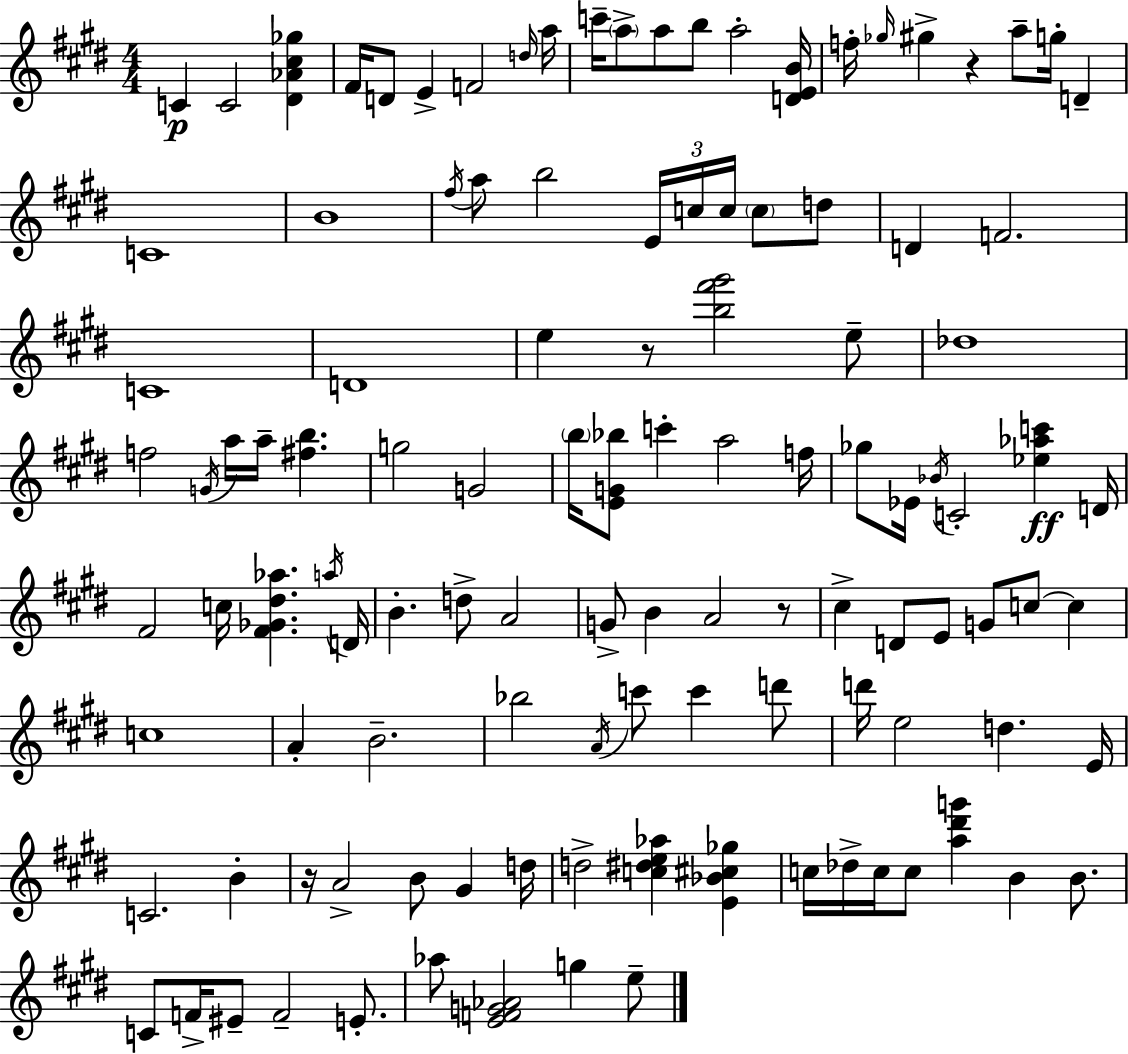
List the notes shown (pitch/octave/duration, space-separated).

C4/q C4/h [D#4,Ab4,C#5,Gb5]/q F#4/s D4/e E4/q F4/h {D5/s} A5/s C6/s A5/e A5/e B5/e A5/h [D4,E4,B4]/s F5/s {Gb5/s} G#5/q R/q A5/e G5/s D4/q C4/w B4/w {F#5/s} A5/e B5/h 3(E4/s C5/s C5/s) C5/e D5/e D4/q F4/h. C4/w D4/w E5/q R/e [B5,F#6,G#6]/h E5/e Db5/w F5/h {G4/s} A5/s A5/s [F#5,B5]/q. G5/h G4/h B5/s [E4,G4,Bb5]/e C6/q A5/h F5/s Gb5/e Eb4/s {Bb4/s} C4/h [Eb5,Ab5,C6]/q D4/s F#4/h C5/s [F#4,Gb4,D#5,Ab5]/q. {A5/s} D4/s B4/q. D5/e A4/h G4/e B4/q A4/h R/e C#5/q D4/e E4/e G4/e C5/e C5/q C5/w A4/q B4/h. Bb5/h {A4/s} C6/e C6/q D6/e D6/s E5/h D5/q. E4/s C4/h. B4/q R/s A4/h B4/e G#4/q D5/s D5/h [C5,D#5,E5,Ab5]/q [E4,Bb4,C#5,Gb5]/q C5/s Db5/s C5/s C5/e [A5,D#6,G6]/q B4/q B4/e. C4/e F4/s E#4/e F4/h E4/e. Ab5/e [E4,F4,G4,Ab4]/h G5/q E5/e